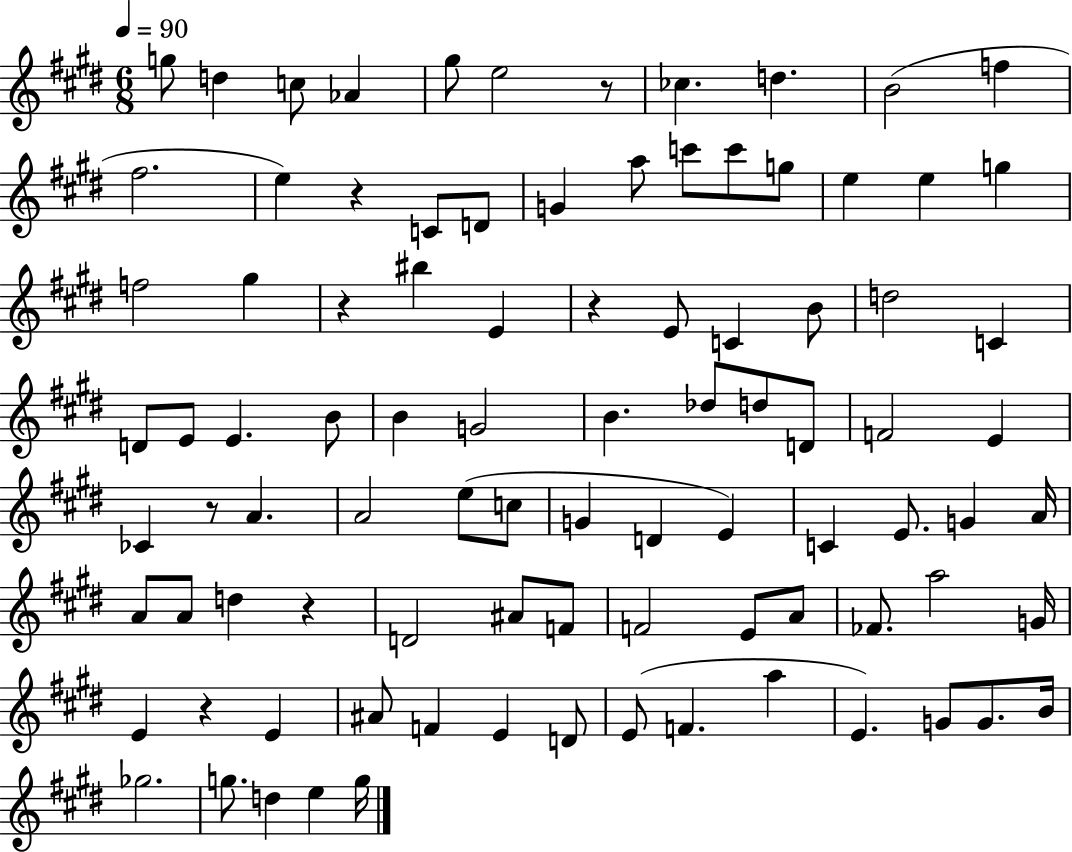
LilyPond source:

{
  \clef treble
  \numericTimeSignature
  \time 6/8
  \key e \major
  \tempo 4 = 90
  g''8 d''4 c''8 aes'4 | gis''8 e''2 r8 | ces''4. d''4. | b'2( f''4 | \break fis''2. | e''4) r4 c'8 d'8 | g'4 a''8 c'''8 c'''8 g''8 | e''4 e''4 g''4 | \break f''2 gis''4 | r4 bis''4 e'4 | r4 e'8 c'4 b'8 | d''2 c'4 | \break d'8 e'8 e'4. b'8 | b'4 g'2 | b'4. des''8 d''8 d'8 | f'2 e'4 | \break ces'4 r8 a'4. | a'2 e''8( c''8 | g'4 d'4 e'4) | c'4 e'8. g'4 a'16 | \break a'8 a'8 d''4 r4 | d'2 ais'8 f'8 | f'2 e'8 a'8 | fes'8. a''2 g'16 | \break e'4 r4 e'4 | ais'8 f'4 e'4 d'8 | e'8( f'4. a''4 | e'4.) g'8 g'8. b'16 | \break ges''2. | g''8. d''4 e''4 g''16 | \bar "|."
}